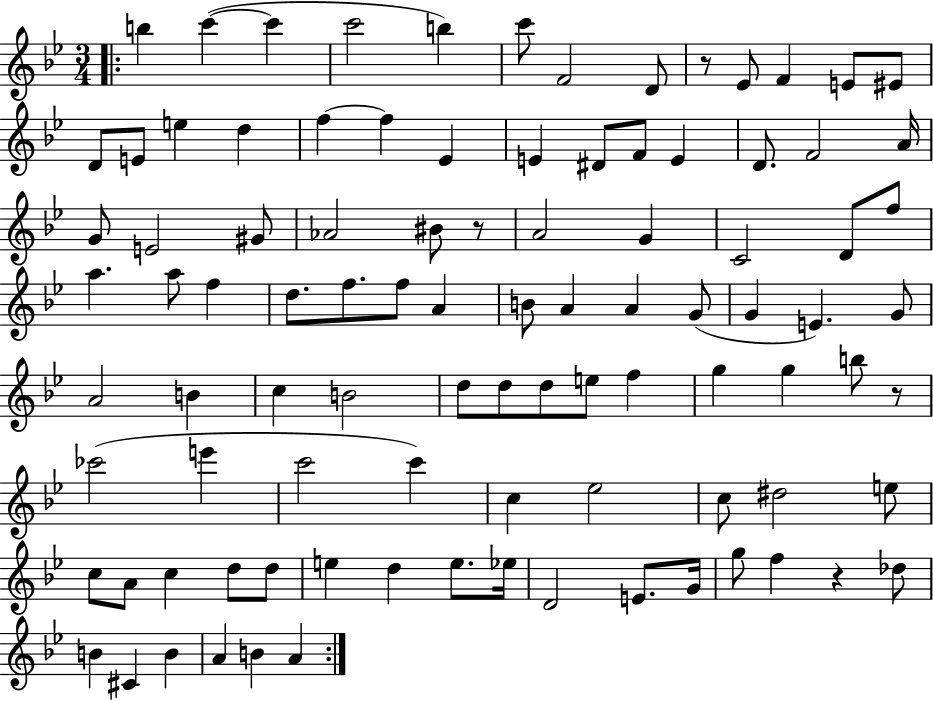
{
  \clef treble
  \numericTimeSignature
  \time 3/4
  \key bes \major
  \repeat volta 2 { \bar ".|:" b''4 c'''4~( c'''4 | c'''2 b''4) | c'''8 f'2 d'8 | r8 ees'8 f'4 e'8 eis'8 | \break d'8 e'8 e''4 d''4 | f''4~ f''4 ees'4 | e'4 dis'8 f'8 e'4 | d'8. f'2 a'16 | \break g'8 e'2 gis'8 | aes'2 bis'8 r8 | a'2 g'4 | c'2 d'8 f''8 | \break a''4. a''8 f''4 | d''8. f''8. f''8 a'4 | b'8 a'4 a'4 g'8( | g'4 e'4.) g'8 | \break a'2 b'4 | c''4 b'2 | d''8 d''8 d''8 e''8 f''4 | g''4 g''4 b''8 r8 | \break ces'''2( e'''4 | c'''2 c'''4) | c''4 ees''2 | c''8 dis''2 e''8 | \break c''8 a'8 c''4 d''8 d''8 | e''4 d''4 e''8. ees''16 | d'2 e'8. g'16 | g''8 f''4 r4 des''8 | \break b'4 cis'4 b'4 | a'4 b'4 a'4 | }
}